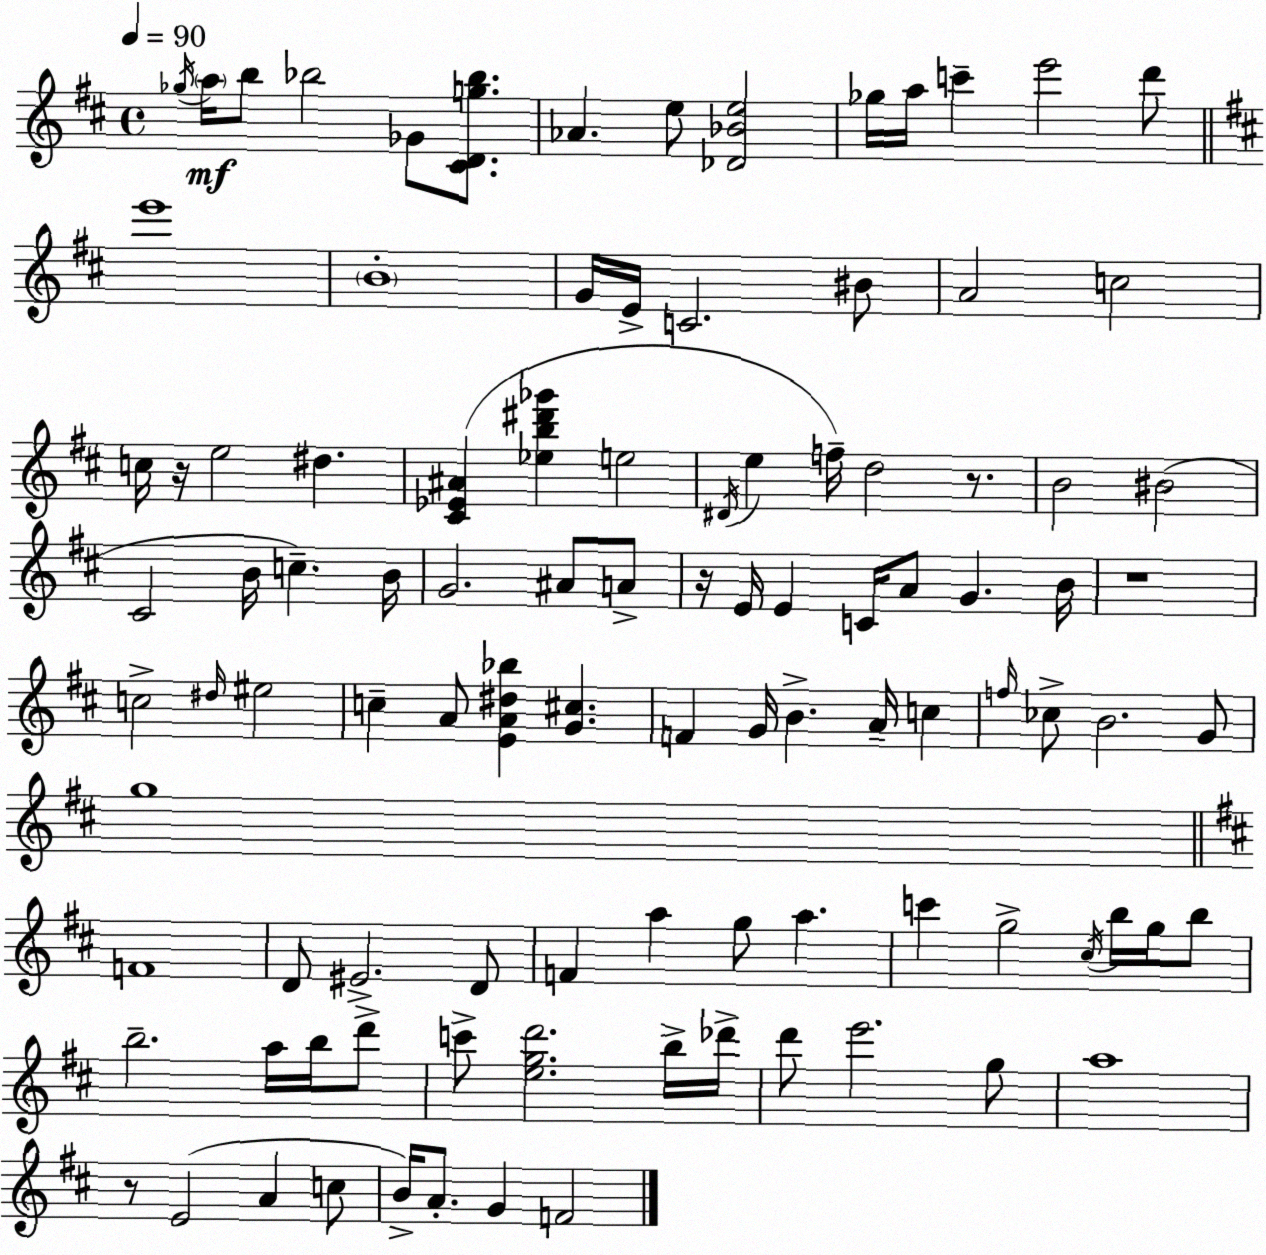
X:1
T:
M:C
L:1/8
Q:1/4=90
K:D
{/_g/2} !mf!a/2 b _b4 _G [CD=g_b]3/2 | _A3 e [_D_Be]4 | _g/2 a/2 !tenuto!=c'2 e'4 d' ||
K:D
e'8 | .B8 | G/2 !accent!E/2 =C6 ^B | A4 =c4 |
=c/2 z/2 e4 ^d3 | ([C_E^A]2 [_eb^d'_g']2 =e4 | {/^D/2} e2 !tenuto!=f/2) =d4 z3/2 | B4 (^B4 |
C4 B/2 !tenuto!=c3) B/2 | G6 ^A !accent!=A | z/2 E/2 E2 =C/2 A G3 B/2 | z8 |
!accent!=c4 {^d/2} ^e4 | !tenuto!=c2 A [EA^d_b]2 [G^c]3 | =F2 G/2 !accent!B3 !tenuto!A/2 =c2 | {=f/2} !accent!_c B6 G |
g8 ||
K:Bm
=F8 | D !accent!^E6 D | =F2 a2 g a3 | =c'2 !accent!g4 {/^c/2} b/2 g/2 b |
!tenuto!b6 a/2 b/2 !accent!d' | !accent!=c' [egd']6 !accent!b/2 !accent!_d'/2 | d' e'6 g | a8 |
z (E4 A2 =c | !accent!B/2) .A3/2 G2 =F4 |]